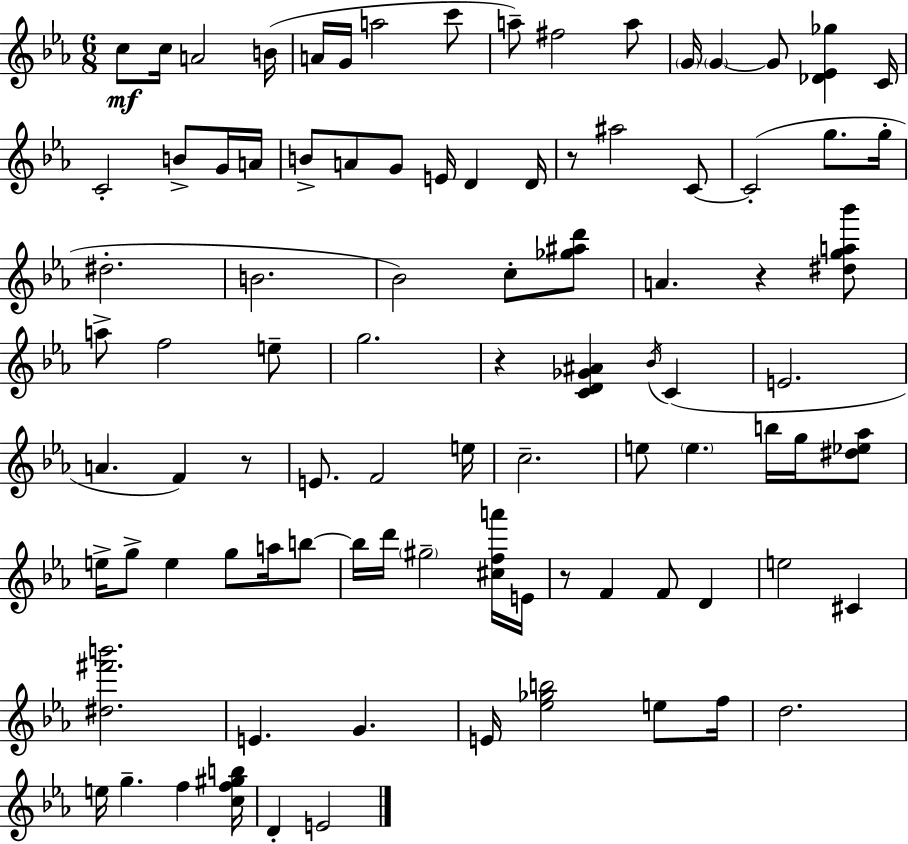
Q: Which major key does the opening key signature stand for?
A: Eb major